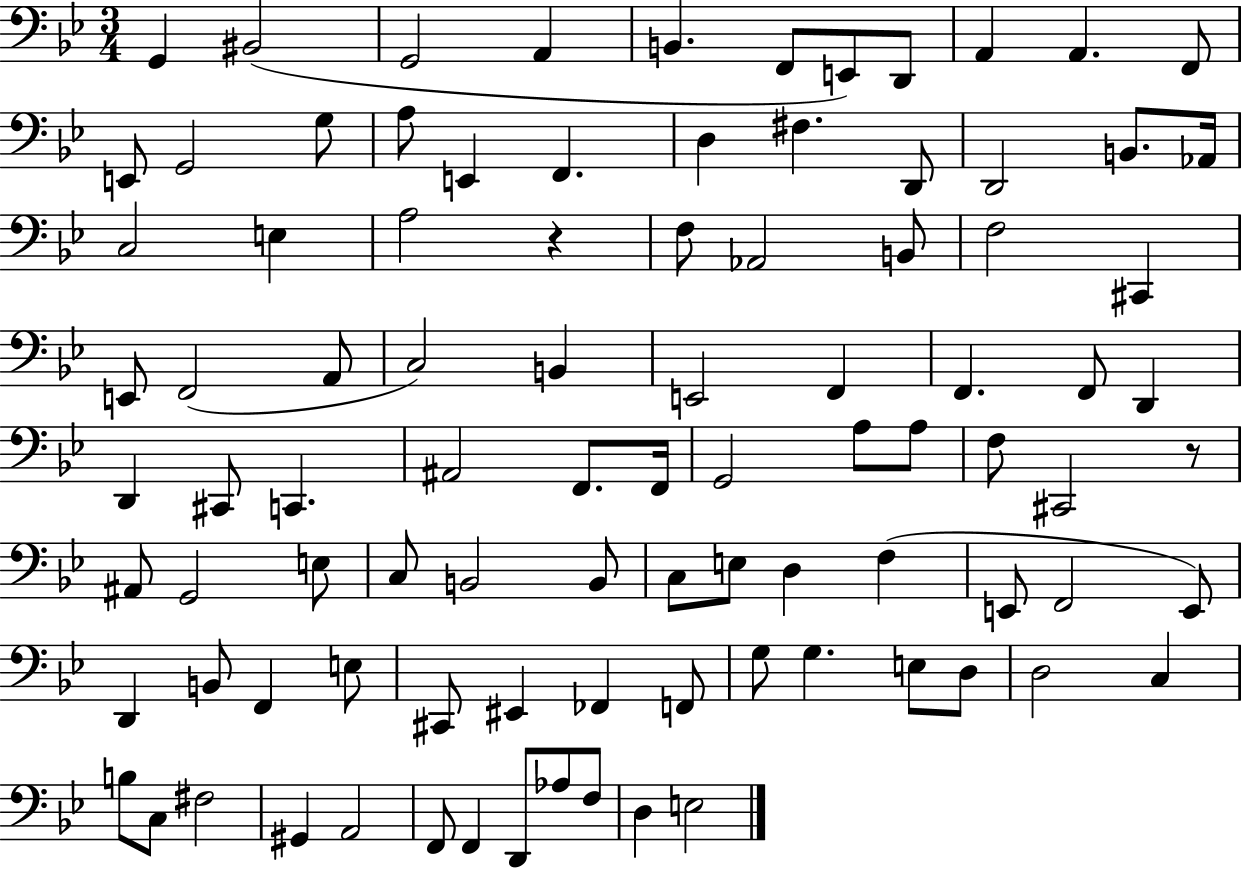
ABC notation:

X:1
T:
M:3/4
L:1/8
K:Bb clef=bass
G,,2 (^B,,4 | G,,4 A,,2 | =B,,3 F,, =E,,) D,, | A,,2 A,,3 F,, |
=E,, G,,4 G, | A, =E,,2 F,,3 | D,2 ^F,3 D,, | D,,4 =B,,3/2 _A,,/2 |
C,4 =E,2 | A,4 z2 | F, _A,,4 =B,, | F,4 ^C,,2 |
=E,, (F,,4 A,, | C,4) =B,,2 | =E,,4 F,,2 | F,,3 F,, D,,2 |
D,,2 ^C,, =C,,3 | ^A,,4 F,,3/2 F,,/2 | G,,4 A, A, | F, ^C,,4 z |
^A,, G,,4 =E, | C, =B,,4 =B,, | C, =E, D,2 (F,2 | =E,, F,,4 =E,,) |
D,,2 =B,, F,,2 =E, | ^C,, ^E,,2 _F,,2 =F,, | G, G,3 =E, D, | D,4 C,2 |
=B, C, ^F,4 | ^G,,2 A,,4 | F,, F,,2 D,, _A, F, | D,2 =E,4 |]